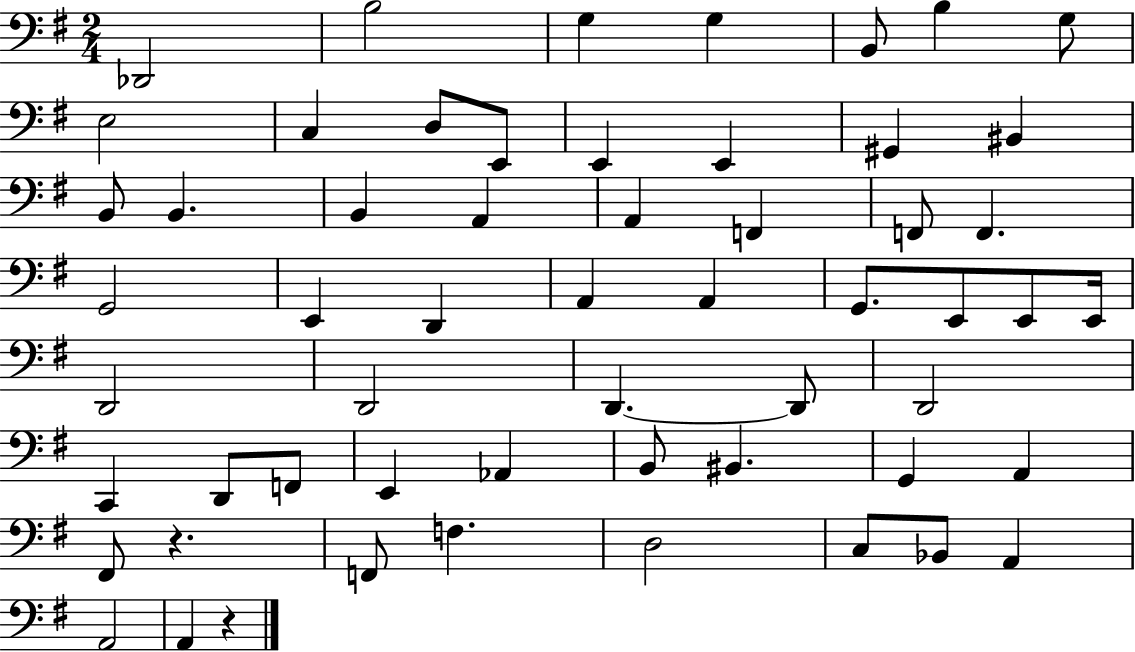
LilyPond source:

{
  \clef bass
  \numericTimeSignature
  \time 2/4
  \key g \major
  des,2 | b2 | g4 g4 | b,8 b4 g8 | \break e2 | c4 d8 e,8 | e,4 e,4 | gis,4 bis,4 | \break b,8 b,4. | b,4 a,4 | a,4 f,4 | f,8 f,4. | \break g,2 | e,4 d,4 | a,4 a,4 | g,8. e,8 e,8 e,16 | \break d,2 | d,2 | d,4.~ d,8 | d,2 | \break c,4 d,8 f,8 | e,4 aes,4 | b,8 bis,4. | g,4 a,4 | \break fis,8 r4. | f,8 f4. | d2 | c8 bes,8 a,4 | \break a,2 | a,4 r4 | \bar "|."
}